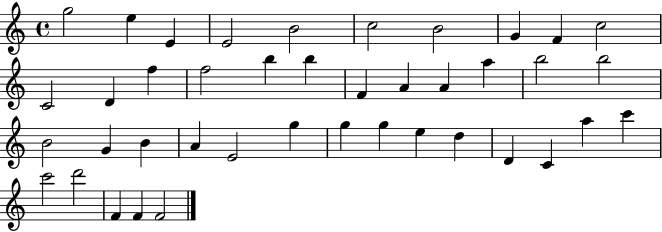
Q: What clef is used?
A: treble